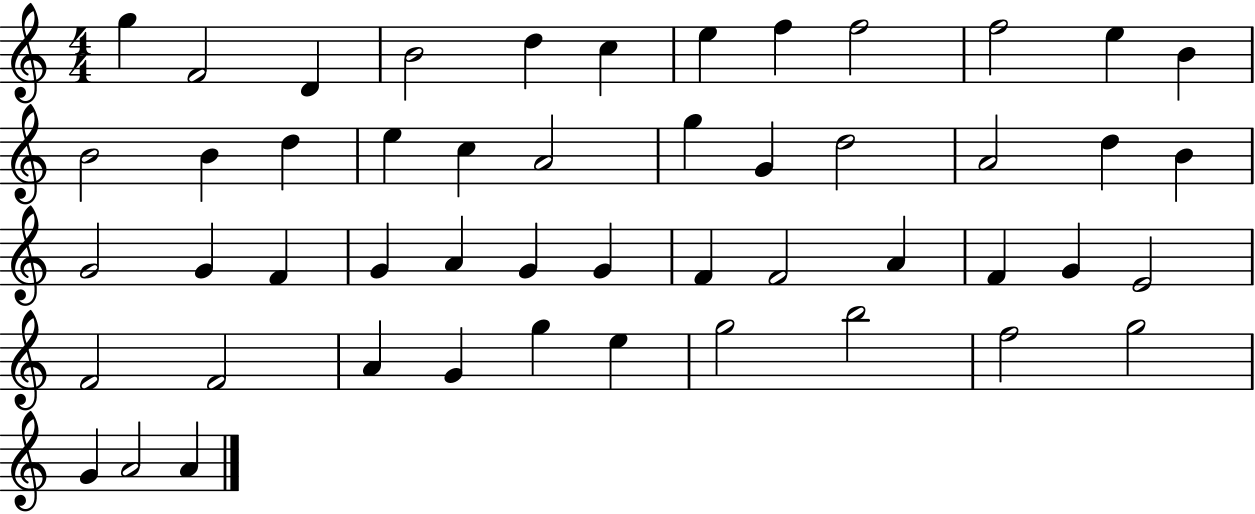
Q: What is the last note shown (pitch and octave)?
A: A4